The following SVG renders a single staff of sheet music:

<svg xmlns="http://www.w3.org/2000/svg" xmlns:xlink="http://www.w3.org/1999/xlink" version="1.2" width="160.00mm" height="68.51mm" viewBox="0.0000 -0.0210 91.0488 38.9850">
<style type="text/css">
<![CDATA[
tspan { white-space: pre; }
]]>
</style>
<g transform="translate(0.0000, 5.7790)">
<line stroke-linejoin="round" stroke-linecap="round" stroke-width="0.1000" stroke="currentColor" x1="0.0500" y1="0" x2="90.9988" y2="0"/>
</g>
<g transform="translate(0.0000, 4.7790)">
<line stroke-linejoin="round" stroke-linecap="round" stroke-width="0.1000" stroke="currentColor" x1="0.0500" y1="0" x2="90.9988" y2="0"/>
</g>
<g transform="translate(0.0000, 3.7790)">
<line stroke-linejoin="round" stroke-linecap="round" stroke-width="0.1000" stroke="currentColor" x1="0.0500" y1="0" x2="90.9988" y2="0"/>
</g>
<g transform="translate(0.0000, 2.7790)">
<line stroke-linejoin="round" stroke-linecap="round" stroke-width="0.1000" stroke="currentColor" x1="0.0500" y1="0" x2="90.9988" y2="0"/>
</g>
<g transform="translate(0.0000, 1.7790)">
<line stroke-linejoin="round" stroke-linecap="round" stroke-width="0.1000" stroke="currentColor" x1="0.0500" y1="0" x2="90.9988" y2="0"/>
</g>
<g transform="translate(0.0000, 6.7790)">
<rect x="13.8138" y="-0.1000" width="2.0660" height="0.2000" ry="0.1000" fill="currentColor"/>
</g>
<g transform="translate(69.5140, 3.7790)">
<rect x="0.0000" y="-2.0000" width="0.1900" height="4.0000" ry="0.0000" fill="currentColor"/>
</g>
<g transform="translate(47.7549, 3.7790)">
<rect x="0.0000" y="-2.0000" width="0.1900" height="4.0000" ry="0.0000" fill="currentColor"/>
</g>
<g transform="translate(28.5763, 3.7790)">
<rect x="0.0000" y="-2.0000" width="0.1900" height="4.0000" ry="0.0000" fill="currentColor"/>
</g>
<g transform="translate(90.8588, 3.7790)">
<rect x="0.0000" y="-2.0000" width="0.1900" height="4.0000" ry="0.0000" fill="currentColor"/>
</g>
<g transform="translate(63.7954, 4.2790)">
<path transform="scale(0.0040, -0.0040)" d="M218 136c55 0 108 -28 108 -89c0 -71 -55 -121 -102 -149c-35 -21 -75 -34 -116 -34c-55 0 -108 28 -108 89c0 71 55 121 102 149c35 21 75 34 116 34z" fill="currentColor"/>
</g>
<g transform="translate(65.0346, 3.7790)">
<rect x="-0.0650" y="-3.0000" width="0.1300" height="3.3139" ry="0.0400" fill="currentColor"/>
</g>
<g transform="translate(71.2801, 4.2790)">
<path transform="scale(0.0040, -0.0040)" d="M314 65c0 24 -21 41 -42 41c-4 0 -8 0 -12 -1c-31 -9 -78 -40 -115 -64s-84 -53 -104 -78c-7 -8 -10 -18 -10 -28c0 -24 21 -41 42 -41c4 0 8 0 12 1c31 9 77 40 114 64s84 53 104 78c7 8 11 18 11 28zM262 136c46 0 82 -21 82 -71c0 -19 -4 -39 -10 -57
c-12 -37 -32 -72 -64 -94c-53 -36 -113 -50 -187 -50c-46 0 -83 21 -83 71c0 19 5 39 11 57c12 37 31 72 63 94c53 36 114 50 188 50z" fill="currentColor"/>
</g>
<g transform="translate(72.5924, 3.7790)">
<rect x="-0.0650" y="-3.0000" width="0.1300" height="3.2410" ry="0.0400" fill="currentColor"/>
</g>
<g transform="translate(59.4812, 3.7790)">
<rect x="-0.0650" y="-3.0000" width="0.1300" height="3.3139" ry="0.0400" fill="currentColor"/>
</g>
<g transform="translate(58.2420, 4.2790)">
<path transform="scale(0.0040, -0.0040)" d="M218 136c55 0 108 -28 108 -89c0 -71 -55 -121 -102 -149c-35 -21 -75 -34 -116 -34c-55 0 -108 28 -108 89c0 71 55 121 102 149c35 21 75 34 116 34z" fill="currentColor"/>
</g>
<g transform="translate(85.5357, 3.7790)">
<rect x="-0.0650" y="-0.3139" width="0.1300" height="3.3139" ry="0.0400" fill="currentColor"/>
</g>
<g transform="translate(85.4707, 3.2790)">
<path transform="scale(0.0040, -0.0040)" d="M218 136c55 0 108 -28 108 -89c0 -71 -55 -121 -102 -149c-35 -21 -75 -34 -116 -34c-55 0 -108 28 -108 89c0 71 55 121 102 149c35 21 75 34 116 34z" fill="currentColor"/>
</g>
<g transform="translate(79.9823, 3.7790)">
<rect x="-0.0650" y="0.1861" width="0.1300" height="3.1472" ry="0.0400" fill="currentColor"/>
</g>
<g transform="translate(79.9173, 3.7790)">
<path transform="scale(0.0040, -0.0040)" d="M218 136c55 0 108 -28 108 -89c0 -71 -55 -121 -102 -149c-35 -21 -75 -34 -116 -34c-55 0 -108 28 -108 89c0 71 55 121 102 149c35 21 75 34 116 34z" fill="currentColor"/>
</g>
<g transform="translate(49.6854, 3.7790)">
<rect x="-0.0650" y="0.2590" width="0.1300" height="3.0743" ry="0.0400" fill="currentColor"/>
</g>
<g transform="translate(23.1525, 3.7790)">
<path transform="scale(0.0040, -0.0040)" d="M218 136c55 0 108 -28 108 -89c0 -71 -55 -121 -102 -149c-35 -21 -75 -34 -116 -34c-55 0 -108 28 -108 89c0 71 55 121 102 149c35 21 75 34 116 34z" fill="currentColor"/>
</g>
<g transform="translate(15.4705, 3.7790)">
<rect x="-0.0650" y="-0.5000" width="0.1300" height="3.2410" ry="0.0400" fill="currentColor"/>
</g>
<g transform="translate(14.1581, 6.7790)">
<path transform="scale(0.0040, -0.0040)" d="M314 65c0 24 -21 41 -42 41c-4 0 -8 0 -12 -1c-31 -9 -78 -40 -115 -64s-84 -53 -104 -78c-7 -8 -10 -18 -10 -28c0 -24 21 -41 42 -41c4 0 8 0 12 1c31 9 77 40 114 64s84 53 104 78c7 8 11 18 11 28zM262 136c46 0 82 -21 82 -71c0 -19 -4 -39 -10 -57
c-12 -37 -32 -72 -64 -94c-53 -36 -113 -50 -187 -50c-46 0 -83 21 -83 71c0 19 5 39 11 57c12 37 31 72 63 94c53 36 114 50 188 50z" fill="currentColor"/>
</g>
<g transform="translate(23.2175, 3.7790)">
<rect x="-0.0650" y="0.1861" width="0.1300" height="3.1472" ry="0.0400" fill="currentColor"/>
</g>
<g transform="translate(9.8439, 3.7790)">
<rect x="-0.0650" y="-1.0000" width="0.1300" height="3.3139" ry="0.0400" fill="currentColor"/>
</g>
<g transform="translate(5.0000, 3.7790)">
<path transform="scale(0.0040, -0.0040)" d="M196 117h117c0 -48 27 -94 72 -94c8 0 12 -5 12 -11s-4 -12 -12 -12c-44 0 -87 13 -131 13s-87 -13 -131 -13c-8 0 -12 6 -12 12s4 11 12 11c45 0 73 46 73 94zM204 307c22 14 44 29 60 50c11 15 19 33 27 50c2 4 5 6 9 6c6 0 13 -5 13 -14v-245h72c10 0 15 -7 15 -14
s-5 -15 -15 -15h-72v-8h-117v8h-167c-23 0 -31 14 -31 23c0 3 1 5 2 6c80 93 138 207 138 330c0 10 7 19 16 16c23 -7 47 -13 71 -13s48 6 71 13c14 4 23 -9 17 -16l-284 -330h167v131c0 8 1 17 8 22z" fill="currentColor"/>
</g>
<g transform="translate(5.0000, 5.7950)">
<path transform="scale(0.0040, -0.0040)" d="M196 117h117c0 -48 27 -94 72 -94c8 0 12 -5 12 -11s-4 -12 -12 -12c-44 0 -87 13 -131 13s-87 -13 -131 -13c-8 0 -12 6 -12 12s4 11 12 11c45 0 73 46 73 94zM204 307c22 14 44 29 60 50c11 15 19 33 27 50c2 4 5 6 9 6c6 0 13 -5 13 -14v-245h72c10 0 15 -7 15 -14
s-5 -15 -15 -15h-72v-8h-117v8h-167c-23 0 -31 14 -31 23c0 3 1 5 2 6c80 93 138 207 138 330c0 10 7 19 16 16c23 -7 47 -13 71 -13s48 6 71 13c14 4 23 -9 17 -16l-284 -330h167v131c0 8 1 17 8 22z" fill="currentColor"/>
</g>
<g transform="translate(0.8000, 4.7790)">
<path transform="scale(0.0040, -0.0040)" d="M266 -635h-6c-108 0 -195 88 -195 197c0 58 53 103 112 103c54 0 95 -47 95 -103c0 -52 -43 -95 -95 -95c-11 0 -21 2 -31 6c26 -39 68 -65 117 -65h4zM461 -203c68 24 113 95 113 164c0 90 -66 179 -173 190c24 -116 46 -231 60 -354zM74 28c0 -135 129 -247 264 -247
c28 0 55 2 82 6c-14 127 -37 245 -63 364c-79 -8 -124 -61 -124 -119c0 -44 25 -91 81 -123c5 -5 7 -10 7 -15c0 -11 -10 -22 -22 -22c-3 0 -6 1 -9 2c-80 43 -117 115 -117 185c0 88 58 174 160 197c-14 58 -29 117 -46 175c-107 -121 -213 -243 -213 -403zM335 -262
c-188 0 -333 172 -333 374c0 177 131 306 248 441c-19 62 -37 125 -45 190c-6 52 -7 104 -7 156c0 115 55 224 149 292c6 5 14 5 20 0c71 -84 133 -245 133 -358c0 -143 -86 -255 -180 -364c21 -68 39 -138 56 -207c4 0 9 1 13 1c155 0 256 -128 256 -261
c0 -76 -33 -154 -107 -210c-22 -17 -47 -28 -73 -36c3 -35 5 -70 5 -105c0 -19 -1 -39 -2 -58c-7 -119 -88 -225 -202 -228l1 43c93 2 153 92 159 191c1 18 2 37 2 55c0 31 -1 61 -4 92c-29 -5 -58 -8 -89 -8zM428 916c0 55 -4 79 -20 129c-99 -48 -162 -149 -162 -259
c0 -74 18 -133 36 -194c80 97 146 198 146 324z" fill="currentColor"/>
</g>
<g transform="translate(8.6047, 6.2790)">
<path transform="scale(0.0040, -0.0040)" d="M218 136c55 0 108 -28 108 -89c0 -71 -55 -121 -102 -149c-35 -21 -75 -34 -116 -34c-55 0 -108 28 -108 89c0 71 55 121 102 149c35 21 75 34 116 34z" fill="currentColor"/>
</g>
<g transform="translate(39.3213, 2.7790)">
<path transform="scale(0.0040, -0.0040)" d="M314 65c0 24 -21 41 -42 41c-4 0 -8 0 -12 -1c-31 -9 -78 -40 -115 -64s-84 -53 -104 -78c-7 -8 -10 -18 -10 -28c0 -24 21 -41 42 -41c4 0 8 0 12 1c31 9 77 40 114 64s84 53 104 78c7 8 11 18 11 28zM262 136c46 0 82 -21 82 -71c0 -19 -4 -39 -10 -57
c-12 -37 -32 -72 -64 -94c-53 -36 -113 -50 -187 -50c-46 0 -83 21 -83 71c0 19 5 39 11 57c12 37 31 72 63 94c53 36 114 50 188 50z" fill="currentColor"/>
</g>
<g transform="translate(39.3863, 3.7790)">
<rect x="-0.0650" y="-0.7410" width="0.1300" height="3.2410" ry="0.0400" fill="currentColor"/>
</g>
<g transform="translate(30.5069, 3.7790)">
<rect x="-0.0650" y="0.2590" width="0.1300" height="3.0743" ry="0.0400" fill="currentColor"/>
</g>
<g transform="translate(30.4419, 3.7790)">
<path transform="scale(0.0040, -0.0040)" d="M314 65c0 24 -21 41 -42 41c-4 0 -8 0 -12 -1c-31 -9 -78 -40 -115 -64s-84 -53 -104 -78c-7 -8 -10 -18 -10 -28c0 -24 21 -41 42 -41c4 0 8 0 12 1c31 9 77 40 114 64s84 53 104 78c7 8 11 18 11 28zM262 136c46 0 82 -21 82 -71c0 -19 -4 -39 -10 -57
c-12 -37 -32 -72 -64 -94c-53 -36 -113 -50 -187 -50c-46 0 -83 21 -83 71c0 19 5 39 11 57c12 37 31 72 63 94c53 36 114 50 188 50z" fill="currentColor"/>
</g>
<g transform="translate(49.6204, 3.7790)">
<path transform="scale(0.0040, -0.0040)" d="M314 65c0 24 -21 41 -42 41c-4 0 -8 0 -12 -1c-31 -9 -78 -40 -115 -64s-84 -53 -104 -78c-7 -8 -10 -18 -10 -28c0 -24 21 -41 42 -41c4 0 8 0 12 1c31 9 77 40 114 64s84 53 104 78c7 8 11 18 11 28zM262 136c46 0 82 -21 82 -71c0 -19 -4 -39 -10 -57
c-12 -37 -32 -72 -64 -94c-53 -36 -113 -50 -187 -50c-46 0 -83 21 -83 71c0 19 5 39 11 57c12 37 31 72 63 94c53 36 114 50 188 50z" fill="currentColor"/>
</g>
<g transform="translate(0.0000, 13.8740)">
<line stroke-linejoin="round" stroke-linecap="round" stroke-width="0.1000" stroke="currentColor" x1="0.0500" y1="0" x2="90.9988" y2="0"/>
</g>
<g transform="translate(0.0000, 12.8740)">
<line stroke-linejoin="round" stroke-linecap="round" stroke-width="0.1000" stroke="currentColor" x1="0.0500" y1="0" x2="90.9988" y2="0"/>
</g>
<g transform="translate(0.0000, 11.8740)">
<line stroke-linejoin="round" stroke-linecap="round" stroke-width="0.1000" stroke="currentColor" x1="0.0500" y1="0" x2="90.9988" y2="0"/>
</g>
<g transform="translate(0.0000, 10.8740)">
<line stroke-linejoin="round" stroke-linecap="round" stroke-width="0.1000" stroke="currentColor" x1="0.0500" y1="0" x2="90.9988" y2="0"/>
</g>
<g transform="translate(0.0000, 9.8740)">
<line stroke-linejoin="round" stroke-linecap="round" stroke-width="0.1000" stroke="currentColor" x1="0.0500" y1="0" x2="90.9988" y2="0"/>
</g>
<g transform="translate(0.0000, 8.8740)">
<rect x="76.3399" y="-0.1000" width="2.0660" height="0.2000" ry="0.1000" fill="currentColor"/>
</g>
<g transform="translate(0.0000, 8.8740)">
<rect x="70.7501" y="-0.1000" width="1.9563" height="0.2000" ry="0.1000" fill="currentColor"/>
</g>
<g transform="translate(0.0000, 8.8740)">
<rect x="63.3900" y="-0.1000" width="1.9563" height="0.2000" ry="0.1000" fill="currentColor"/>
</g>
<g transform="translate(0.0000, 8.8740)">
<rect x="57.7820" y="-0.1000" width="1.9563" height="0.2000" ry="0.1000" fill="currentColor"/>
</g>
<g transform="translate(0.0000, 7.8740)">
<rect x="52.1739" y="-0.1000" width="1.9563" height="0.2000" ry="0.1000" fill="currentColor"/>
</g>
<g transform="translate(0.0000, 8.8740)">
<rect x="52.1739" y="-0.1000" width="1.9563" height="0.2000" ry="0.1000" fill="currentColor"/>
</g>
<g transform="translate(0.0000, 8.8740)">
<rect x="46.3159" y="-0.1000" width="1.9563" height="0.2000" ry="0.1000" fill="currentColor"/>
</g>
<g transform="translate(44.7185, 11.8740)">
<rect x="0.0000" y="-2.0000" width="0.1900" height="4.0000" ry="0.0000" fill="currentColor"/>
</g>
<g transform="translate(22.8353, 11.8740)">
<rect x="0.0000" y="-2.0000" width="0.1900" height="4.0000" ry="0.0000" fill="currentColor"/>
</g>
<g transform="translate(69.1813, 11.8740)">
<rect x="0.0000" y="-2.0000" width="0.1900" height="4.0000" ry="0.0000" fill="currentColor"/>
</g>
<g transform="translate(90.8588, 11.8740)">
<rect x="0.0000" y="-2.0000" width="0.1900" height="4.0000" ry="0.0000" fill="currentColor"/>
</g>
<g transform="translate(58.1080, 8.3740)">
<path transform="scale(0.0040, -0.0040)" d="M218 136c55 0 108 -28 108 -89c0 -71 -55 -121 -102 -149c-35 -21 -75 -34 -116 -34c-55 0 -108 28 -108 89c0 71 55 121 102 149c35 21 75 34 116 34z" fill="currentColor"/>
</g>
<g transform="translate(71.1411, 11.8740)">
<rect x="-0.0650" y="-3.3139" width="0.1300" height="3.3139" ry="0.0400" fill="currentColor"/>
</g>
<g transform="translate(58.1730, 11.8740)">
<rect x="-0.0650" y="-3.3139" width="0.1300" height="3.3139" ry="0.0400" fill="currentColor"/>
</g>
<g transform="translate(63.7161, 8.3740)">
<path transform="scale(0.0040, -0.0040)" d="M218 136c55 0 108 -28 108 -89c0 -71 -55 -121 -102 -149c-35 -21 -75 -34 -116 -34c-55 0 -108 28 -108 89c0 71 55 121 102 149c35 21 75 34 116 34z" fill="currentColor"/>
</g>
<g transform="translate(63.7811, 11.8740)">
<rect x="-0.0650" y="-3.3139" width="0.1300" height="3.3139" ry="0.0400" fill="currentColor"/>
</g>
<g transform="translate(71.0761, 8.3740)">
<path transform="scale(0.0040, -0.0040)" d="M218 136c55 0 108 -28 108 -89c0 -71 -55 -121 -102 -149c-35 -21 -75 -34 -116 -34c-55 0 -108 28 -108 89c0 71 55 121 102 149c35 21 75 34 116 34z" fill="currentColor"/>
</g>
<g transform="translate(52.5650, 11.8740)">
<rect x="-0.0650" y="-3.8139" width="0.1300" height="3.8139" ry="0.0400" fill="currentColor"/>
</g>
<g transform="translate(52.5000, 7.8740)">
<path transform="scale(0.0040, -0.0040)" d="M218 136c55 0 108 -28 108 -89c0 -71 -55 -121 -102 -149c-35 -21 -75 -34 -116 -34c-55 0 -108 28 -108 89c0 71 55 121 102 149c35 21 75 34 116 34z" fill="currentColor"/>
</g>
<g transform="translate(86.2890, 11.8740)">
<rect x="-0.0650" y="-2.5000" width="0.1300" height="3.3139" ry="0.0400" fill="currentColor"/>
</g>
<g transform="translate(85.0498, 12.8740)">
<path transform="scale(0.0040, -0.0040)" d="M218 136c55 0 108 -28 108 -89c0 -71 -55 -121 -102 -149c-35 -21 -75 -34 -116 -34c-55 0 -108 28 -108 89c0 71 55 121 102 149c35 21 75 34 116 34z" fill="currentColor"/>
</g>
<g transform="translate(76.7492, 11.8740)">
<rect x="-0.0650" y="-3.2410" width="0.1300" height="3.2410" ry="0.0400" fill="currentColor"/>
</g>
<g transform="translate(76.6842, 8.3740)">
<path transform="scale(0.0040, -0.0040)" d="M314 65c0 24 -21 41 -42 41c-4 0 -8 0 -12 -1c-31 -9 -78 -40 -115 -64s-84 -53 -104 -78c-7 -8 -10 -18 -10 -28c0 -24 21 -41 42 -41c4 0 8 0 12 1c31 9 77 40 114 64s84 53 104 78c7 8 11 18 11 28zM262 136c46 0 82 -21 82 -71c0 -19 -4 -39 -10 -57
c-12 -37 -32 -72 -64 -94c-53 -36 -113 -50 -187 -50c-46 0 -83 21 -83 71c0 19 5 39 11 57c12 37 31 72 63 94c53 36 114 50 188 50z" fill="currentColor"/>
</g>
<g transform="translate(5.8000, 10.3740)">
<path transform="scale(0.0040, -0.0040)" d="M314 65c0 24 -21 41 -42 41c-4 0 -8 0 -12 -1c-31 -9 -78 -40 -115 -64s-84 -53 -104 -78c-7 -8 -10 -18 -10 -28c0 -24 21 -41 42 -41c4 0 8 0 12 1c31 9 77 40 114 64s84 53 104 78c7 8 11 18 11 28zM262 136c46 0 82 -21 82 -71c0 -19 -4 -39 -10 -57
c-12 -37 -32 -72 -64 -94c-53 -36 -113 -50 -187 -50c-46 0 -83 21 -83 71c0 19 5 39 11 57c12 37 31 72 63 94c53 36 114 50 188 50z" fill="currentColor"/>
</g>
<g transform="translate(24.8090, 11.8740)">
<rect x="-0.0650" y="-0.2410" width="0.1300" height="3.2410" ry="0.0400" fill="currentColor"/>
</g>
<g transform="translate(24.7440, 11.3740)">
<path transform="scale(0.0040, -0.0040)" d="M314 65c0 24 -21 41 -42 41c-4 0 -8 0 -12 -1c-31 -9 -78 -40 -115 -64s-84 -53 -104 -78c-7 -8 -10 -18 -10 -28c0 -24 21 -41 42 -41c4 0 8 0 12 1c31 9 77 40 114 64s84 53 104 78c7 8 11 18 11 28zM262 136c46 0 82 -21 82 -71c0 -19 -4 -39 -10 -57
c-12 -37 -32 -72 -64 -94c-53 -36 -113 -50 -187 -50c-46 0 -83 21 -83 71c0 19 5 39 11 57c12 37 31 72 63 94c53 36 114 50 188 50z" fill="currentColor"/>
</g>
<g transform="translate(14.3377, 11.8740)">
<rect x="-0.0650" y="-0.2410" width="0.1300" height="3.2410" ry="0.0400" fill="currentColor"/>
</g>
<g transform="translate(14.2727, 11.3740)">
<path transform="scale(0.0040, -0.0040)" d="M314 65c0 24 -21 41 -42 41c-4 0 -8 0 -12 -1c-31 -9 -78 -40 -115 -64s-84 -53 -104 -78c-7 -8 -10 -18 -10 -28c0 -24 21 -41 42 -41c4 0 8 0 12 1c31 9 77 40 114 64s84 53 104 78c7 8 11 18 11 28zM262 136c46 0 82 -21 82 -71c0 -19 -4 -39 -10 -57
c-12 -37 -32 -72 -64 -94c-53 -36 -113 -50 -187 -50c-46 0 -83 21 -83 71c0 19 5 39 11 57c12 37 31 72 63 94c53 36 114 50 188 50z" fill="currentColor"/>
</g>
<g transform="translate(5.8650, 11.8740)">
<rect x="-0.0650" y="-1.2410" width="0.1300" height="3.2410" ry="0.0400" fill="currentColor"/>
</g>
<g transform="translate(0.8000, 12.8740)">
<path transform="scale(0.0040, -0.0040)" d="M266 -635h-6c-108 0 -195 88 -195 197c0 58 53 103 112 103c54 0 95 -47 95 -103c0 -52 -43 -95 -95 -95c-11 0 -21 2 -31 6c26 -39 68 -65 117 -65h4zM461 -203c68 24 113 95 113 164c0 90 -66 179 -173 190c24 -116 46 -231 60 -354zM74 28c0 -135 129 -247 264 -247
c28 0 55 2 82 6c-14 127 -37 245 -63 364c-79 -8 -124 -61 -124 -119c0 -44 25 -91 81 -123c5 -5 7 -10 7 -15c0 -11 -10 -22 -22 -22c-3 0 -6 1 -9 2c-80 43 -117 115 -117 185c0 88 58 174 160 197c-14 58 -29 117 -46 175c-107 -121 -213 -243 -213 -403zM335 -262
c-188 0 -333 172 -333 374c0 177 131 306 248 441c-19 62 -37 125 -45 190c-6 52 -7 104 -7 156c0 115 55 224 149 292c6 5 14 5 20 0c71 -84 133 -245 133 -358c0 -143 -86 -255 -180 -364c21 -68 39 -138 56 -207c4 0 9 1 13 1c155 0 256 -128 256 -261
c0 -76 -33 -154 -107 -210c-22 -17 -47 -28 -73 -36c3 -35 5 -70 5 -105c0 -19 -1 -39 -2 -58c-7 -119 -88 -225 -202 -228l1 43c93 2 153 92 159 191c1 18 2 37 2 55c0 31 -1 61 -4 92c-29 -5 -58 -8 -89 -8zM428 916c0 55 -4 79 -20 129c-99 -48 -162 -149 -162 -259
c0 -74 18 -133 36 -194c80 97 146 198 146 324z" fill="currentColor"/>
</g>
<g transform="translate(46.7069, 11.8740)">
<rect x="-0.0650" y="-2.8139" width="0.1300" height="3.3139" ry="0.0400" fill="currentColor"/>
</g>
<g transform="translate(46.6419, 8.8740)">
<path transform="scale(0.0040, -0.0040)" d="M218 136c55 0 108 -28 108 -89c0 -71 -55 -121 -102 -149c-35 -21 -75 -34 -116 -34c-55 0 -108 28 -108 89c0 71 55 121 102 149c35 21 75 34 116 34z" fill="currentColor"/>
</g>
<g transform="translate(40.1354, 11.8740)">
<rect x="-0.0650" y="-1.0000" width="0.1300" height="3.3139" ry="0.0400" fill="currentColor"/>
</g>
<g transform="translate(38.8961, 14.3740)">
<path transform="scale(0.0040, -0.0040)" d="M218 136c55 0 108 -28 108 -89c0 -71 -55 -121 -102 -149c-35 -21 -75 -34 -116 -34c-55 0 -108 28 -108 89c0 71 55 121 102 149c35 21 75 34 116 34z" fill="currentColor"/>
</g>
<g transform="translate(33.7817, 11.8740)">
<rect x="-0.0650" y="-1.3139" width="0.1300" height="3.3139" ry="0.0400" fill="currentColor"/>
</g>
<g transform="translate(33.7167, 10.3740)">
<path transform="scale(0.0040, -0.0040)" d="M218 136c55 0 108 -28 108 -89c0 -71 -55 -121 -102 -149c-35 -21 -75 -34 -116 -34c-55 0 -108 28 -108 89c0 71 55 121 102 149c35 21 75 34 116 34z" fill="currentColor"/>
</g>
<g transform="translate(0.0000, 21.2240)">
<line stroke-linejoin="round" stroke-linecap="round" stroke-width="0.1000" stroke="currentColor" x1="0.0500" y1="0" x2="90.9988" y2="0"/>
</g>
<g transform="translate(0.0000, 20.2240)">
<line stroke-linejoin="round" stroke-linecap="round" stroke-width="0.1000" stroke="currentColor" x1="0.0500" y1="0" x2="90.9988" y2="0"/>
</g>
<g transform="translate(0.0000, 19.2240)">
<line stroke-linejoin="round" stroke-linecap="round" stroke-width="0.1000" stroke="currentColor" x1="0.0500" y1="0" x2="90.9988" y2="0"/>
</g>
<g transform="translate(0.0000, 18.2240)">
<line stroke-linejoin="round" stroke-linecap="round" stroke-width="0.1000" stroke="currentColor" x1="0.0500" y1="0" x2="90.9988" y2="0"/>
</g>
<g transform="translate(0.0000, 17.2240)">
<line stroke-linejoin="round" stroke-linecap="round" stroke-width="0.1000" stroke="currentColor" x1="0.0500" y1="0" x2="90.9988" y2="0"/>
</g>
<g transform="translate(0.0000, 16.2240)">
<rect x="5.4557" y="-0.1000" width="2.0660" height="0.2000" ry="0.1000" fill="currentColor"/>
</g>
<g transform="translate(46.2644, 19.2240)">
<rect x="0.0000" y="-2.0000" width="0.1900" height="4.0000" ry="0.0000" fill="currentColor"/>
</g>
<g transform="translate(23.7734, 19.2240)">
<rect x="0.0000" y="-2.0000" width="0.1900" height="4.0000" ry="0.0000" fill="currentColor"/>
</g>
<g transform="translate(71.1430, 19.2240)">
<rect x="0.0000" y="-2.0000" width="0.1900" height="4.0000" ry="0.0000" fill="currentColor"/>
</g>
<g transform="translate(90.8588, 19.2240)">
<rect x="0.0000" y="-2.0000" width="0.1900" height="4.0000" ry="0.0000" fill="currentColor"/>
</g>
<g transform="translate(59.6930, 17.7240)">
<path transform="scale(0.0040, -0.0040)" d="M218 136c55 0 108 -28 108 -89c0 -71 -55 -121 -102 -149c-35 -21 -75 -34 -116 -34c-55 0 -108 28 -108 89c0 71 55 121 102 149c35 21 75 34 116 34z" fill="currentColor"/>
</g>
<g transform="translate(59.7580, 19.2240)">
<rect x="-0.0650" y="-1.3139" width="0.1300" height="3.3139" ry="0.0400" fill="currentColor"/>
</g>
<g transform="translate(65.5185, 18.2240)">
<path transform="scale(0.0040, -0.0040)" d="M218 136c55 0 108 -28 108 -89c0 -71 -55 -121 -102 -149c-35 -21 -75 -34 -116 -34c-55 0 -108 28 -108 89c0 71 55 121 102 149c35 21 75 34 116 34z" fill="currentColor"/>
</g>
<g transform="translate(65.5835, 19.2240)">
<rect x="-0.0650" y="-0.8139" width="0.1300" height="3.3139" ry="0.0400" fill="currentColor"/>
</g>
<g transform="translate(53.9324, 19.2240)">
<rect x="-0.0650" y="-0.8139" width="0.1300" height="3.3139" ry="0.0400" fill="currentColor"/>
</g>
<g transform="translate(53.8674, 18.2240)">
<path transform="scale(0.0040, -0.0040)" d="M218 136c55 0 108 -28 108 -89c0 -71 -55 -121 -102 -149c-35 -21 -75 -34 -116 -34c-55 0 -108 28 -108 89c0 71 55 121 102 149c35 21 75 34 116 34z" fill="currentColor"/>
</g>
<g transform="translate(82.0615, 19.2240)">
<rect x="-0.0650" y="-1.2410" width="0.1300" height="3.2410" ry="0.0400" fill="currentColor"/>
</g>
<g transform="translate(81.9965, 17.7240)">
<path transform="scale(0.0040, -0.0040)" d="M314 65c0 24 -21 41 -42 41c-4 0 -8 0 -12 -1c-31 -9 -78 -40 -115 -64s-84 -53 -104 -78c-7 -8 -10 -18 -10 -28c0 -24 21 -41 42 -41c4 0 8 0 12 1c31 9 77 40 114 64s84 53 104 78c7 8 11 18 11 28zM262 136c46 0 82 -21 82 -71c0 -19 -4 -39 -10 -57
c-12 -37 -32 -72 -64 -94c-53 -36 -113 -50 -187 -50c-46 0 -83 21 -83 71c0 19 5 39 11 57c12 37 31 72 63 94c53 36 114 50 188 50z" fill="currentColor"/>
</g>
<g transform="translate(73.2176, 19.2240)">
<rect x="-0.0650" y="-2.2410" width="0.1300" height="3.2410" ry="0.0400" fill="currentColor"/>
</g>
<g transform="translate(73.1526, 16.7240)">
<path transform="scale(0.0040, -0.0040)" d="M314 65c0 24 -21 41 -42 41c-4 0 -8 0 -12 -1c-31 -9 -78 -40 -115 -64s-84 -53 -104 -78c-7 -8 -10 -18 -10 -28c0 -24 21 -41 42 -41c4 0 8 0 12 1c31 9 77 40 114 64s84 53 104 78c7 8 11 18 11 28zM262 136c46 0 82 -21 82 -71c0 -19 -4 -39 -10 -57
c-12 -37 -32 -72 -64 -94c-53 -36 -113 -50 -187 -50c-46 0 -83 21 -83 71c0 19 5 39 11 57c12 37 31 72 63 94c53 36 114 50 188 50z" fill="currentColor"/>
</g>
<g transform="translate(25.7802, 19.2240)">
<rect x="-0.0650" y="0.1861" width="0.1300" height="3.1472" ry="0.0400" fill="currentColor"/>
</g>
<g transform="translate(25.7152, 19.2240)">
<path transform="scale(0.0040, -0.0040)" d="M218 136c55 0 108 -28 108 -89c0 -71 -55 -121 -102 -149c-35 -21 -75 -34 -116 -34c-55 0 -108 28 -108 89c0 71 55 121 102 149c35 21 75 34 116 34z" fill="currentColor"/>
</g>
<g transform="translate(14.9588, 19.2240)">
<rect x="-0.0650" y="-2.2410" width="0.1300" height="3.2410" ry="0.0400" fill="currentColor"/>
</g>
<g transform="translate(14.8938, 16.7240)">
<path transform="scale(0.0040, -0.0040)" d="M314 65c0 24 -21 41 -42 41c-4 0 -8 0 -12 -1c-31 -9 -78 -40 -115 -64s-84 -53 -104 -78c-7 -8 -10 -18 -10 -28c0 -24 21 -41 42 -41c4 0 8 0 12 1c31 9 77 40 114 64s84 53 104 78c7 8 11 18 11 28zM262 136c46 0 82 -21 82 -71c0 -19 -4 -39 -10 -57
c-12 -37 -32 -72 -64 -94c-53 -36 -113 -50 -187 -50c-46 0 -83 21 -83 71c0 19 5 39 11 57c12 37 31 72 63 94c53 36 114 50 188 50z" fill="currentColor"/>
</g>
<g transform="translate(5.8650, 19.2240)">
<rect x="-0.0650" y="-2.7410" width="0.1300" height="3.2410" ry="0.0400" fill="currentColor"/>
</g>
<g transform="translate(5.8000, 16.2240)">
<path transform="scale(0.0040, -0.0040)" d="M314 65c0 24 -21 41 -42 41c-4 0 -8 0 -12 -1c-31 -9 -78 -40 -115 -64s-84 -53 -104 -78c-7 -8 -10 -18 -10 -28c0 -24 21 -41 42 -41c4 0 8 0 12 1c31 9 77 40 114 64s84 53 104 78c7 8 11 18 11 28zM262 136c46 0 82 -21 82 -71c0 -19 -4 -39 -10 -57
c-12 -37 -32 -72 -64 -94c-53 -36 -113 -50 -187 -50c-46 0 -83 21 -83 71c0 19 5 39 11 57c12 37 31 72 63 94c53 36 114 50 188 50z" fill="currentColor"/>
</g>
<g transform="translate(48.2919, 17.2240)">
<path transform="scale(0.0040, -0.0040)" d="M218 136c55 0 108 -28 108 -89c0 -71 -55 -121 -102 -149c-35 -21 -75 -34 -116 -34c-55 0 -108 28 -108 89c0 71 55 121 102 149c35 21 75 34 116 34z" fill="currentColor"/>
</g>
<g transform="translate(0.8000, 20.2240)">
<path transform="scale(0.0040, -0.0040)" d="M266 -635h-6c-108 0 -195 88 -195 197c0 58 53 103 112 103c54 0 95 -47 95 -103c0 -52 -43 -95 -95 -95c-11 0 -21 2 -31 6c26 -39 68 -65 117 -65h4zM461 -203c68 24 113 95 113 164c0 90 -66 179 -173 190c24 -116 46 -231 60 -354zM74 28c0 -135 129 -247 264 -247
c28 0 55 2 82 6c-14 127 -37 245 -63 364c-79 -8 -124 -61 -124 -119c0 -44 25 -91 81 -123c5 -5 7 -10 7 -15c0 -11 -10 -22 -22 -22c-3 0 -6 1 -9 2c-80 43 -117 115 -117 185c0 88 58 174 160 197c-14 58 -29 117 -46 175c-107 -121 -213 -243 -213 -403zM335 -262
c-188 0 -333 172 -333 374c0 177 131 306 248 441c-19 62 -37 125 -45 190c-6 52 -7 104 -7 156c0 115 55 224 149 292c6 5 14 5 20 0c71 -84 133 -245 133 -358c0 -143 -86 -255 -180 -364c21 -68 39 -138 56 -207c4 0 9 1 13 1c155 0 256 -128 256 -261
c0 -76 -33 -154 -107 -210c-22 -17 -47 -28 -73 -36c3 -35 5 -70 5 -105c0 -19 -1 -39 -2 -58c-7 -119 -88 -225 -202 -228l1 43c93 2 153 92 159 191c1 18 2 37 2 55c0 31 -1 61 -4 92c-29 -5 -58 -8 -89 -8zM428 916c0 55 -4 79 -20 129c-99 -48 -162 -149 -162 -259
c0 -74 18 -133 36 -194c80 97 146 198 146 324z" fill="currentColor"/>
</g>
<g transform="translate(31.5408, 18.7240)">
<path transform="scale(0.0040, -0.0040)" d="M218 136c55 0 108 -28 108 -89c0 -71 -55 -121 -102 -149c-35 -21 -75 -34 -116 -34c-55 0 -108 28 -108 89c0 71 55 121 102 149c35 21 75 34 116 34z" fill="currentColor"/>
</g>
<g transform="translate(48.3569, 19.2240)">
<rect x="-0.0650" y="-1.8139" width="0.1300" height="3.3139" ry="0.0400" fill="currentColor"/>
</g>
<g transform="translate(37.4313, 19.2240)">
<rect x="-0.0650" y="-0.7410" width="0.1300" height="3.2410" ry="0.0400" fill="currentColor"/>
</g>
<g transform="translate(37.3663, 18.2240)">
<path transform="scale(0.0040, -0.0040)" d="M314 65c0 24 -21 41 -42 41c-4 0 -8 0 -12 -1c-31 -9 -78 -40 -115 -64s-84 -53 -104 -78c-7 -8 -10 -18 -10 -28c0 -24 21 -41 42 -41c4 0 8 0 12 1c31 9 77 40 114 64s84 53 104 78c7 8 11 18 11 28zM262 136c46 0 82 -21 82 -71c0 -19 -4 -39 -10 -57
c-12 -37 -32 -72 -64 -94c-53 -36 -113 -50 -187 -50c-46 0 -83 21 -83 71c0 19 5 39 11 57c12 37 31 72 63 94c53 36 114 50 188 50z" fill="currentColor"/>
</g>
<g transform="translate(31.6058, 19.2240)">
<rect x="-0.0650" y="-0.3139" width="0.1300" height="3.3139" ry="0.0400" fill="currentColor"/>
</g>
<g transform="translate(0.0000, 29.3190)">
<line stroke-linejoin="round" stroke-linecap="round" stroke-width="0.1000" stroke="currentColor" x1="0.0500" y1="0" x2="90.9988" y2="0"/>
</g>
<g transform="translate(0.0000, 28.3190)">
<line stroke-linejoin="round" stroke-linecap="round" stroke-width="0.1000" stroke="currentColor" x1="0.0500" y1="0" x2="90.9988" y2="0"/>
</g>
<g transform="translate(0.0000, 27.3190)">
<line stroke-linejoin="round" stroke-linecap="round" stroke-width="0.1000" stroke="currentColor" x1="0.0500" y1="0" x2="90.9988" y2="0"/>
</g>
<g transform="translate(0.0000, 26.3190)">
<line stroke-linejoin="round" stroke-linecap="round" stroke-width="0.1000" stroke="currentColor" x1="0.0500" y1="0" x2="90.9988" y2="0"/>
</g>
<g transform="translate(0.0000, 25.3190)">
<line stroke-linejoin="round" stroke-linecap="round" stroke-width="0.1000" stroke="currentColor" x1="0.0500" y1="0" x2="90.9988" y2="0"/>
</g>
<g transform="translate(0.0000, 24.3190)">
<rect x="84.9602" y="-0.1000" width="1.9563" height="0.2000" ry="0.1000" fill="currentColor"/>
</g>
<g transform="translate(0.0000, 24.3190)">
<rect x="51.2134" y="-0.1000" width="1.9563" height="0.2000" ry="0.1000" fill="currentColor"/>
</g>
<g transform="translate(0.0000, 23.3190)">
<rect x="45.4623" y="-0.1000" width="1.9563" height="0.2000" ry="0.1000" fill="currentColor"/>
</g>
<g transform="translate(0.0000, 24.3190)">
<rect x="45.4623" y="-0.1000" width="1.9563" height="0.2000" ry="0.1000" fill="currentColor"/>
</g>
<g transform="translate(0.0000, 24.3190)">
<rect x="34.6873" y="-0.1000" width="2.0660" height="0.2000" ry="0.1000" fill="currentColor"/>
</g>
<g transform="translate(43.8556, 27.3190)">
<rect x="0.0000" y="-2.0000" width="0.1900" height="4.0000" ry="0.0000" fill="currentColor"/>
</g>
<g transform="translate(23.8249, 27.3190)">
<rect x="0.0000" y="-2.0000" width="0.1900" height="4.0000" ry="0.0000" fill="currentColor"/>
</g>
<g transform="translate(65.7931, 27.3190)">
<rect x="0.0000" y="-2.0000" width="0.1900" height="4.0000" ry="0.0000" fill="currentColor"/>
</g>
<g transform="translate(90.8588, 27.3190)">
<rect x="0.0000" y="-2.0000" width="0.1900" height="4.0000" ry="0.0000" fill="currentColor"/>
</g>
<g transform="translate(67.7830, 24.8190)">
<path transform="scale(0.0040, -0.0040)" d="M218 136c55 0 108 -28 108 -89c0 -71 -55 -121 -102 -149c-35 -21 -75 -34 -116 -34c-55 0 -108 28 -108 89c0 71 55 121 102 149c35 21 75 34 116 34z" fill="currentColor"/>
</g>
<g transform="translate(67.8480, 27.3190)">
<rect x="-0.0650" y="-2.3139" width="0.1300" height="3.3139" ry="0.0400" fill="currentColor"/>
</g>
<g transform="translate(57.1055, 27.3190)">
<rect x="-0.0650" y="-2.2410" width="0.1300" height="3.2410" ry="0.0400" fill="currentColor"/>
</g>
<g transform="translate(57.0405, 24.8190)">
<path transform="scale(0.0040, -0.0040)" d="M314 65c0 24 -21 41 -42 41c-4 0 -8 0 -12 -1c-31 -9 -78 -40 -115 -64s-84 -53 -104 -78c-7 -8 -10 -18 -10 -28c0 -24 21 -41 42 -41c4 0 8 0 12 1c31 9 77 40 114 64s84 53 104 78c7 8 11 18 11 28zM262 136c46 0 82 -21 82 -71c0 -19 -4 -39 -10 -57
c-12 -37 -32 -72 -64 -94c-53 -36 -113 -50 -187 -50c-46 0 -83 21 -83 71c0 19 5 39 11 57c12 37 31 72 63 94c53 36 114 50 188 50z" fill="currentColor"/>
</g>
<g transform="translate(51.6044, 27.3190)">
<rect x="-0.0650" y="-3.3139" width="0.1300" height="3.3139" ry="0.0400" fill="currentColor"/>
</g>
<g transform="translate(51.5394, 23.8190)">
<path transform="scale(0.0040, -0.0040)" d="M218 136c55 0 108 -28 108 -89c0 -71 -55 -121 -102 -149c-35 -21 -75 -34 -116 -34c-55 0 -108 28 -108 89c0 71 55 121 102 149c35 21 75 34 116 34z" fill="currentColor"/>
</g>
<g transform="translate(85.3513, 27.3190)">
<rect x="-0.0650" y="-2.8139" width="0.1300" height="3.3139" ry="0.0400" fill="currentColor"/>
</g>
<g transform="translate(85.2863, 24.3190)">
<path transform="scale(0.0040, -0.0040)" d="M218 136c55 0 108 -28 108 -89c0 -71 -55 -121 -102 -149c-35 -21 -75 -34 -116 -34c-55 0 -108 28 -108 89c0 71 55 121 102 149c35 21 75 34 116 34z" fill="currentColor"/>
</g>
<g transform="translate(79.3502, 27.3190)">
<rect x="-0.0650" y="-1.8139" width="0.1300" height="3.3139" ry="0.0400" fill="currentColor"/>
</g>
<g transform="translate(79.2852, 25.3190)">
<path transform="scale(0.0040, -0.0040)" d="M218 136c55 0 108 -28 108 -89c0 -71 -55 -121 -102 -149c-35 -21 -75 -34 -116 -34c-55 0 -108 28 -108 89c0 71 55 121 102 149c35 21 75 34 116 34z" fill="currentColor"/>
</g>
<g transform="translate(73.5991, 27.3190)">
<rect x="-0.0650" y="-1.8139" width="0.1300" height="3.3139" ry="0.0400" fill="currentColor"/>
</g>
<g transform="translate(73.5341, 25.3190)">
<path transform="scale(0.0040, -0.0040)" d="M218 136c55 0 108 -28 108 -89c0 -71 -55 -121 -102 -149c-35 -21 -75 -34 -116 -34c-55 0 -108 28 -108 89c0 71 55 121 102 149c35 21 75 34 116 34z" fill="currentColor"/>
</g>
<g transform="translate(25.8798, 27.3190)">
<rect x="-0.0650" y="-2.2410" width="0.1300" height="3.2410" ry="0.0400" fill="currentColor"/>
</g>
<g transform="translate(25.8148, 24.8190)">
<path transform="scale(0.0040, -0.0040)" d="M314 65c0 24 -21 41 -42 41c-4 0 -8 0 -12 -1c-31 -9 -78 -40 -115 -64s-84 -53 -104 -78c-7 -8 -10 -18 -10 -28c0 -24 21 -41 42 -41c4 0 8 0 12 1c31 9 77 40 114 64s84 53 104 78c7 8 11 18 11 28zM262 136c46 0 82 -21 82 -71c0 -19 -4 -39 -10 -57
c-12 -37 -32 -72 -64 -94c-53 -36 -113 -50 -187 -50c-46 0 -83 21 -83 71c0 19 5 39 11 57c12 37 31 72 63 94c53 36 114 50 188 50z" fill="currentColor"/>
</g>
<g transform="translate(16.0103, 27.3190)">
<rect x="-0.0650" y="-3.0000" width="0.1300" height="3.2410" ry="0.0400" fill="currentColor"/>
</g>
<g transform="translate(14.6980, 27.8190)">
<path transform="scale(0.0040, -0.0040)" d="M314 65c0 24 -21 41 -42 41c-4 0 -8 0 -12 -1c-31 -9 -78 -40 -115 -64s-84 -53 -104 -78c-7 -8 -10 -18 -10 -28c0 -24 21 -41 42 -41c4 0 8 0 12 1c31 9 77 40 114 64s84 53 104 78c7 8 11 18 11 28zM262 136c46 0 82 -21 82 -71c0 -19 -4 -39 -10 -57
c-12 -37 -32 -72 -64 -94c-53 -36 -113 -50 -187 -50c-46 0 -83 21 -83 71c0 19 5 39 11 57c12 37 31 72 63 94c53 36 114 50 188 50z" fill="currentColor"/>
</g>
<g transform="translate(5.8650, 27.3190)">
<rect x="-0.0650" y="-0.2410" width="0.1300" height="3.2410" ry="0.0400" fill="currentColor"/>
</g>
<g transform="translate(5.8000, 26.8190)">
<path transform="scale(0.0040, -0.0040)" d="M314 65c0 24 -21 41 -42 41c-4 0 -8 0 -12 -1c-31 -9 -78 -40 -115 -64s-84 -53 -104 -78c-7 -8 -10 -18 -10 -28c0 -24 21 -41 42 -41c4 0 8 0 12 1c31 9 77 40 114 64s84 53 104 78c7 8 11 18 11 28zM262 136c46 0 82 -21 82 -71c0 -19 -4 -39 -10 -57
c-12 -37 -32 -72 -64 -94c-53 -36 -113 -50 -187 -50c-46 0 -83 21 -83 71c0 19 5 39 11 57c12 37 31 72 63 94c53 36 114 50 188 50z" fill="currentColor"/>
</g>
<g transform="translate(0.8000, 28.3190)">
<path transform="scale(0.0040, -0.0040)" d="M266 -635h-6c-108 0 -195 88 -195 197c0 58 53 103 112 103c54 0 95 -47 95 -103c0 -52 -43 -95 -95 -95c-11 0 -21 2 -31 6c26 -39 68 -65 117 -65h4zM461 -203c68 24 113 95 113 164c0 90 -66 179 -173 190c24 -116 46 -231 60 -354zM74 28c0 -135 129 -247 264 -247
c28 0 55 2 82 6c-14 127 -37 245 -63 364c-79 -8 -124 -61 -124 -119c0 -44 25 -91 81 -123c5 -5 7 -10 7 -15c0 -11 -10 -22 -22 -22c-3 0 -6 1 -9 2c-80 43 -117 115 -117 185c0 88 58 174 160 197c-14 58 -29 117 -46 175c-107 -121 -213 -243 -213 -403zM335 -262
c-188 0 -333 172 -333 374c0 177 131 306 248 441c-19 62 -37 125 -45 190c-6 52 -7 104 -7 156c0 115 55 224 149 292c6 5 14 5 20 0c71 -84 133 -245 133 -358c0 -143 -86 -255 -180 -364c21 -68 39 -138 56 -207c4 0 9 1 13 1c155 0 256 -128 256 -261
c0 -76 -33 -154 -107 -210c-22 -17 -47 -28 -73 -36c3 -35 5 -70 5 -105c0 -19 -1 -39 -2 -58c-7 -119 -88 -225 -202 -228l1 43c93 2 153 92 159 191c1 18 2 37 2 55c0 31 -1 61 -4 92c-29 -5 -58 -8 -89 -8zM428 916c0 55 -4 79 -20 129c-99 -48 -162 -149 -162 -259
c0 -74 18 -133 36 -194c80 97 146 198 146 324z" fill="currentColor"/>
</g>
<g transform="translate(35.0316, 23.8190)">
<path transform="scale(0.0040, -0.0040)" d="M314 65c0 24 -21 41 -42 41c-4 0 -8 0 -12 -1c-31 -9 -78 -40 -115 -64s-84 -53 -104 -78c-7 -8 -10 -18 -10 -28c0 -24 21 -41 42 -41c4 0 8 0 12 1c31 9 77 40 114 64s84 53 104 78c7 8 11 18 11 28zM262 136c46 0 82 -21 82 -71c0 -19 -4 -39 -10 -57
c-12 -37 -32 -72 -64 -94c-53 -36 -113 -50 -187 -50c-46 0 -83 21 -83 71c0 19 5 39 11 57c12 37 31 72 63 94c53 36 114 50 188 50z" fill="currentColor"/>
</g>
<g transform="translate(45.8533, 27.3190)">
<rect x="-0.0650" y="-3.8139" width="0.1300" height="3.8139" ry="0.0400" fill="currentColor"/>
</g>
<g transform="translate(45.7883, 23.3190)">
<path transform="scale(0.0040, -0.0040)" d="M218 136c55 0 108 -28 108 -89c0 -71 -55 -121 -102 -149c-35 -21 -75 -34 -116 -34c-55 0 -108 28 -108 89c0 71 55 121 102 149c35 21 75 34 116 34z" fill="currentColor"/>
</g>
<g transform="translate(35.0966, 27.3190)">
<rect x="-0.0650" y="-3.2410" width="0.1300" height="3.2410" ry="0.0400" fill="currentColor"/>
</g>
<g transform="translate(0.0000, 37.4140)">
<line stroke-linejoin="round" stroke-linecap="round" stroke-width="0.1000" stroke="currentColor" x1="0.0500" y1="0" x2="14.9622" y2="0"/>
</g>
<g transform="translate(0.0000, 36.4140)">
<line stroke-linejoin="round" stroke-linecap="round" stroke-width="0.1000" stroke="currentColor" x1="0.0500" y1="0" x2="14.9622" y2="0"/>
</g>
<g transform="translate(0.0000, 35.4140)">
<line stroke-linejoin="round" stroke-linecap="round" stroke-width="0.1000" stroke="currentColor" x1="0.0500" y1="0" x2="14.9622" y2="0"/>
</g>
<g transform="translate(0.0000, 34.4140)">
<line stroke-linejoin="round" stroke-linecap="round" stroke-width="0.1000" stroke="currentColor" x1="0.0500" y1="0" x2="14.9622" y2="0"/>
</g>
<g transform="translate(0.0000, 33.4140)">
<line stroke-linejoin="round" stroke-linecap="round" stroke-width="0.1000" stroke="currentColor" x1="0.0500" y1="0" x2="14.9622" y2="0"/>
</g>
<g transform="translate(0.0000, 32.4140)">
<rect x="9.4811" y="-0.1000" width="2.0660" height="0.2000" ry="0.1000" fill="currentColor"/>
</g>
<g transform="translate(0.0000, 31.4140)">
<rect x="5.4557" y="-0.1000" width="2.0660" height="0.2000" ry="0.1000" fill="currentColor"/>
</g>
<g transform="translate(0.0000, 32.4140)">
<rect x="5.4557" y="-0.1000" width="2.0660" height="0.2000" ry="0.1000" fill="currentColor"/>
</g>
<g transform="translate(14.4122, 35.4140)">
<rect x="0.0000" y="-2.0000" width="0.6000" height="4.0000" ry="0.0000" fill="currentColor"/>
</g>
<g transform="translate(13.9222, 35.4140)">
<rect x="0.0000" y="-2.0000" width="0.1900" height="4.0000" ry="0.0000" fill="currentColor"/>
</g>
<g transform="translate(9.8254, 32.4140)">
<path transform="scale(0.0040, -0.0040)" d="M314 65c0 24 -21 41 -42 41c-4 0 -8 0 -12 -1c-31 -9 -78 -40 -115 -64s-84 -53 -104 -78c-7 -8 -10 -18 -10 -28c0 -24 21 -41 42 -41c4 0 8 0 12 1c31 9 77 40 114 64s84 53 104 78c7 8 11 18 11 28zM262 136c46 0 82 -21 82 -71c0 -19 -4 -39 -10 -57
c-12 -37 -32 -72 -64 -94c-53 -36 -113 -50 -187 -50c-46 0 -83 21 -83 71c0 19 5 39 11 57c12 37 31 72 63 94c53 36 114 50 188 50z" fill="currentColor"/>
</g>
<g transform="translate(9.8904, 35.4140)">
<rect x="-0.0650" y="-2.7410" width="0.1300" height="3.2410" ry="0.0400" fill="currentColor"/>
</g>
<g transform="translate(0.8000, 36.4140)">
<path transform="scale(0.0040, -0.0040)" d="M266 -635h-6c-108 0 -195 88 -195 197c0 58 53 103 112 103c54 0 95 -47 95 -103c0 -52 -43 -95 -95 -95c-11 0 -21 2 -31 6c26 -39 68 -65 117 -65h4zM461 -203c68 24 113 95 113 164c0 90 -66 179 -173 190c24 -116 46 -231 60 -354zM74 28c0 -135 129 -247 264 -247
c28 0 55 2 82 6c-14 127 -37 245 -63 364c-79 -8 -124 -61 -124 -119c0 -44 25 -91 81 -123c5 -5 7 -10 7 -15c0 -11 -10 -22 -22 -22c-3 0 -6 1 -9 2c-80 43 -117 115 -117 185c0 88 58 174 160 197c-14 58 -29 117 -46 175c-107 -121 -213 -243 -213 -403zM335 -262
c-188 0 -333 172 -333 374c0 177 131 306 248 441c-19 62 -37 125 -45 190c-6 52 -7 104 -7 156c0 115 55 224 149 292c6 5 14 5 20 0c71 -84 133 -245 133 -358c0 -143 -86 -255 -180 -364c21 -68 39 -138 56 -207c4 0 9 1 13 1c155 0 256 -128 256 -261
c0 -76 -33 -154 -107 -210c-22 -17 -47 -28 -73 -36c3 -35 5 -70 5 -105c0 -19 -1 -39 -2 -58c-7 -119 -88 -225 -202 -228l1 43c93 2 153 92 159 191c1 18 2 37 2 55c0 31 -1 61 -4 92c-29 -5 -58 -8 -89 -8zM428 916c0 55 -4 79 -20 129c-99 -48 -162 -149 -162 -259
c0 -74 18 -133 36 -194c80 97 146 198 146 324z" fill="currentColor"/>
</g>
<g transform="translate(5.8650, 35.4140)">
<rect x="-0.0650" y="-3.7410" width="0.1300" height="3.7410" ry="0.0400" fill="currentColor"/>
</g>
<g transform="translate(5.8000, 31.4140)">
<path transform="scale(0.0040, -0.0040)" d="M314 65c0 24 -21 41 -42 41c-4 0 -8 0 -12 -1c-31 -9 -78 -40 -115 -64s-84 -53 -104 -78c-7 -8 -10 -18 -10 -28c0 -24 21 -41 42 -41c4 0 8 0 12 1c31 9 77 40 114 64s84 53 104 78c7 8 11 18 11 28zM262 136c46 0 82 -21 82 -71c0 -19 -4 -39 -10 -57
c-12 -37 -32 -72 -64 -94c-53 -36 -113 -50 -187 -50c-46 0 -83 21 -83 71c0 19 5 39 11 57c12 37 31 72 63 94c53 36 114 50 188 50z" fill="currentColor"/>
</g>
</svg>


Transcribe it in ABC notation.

X:1
T:
M:4/4
L:1/8
K:C
D2 C4 B2 | B4 d4 | B4 A2 A2 | A4 B2 c2 |
e4 c4 | c4 e2 D2 | a2 c'2 b2 b2 | b2 b4 G2 |
a4 g4 | B2 c2 d4 | f2 d2 e2 d2 | g4 e4 |
c4 A4 | g4 b4 | c'2 b2 g4 | g2 f2 f2 a2 |
c'4 a4 |]